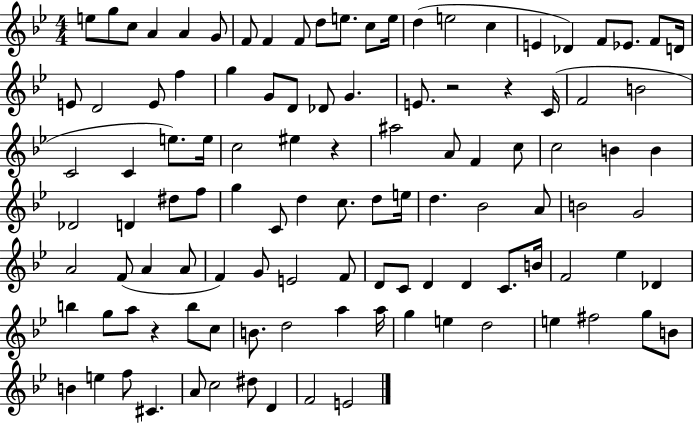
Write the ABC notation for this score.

X:1
T:
M:4/4
L:1/8
K:Bb
=e g c A2 A2 G | F F2 F d =e3/2 c =e/2 | (d2 =e4 c2 | =E2 _D2) F _E3/2 F =D/2 |
=E D4 =E f2 | g2 G D _D G3 | =E3/2 z4 z2 (C/2 | F4 =B4 |
C4 C2 =e3/2) =e/2 | c4 ^e2 z2 | ^a4 =A F2 c | c4 =B2 =B2 |
_D4 =D2 ^d f | g2 C d2 c3/2 d =e/2 | d3 B4 A | =B4 G4 |
A4 (F A2 A | F2) G =E4 F | D C D2 D2 C3/2 =B/2 | F4 e2 _D2 |
=b2 g a z2 =b c | =B3/2 d4 a2 a/2 | g2 =e2 d4 | =e2 ^f4 g =B |
=B2 =e2 f ^C3 | A c4 ^d =D2 | F4 =E4 |]